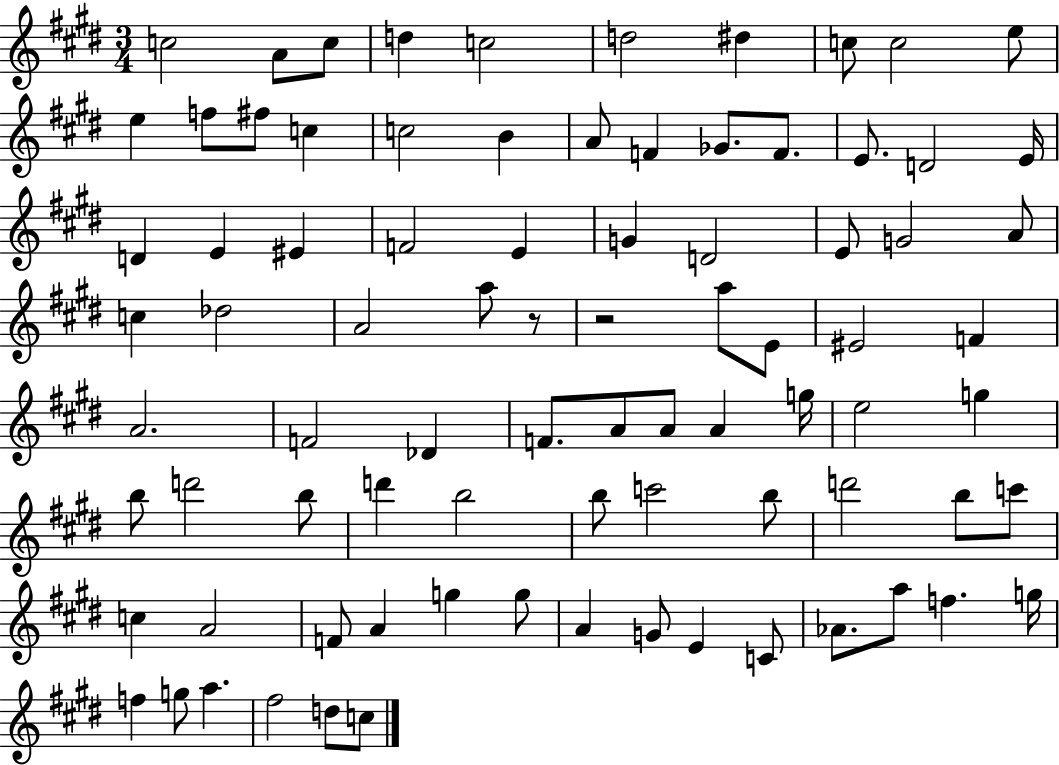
{
  \clef treble
  \numericTimeSignature
  \time 3/4
  \key e \major
  c''2 a'8 c''8 | d''4 c''2 | d''2 dis''4 | c''8 c''2 e''8 | \break e''4 f''8 fis''8 c''4 | c''2 b'4 | a'8 f'4 ges'8. f'8. | e'8. d'2 e'16 | \break d'4 e'4 eis'4 | f'2 e'4 | g'4 d'2 | e'8 g'2 a'8 | \break c''4 des''2 | a'2 a''8 r8 | r2 a''8 e'8 | eis'2 f'4 | \break a'2. | f'2 des'4 | f'8. a'8 a'8 a'4 g''16 | e''2 g''4 | \break b''8 d'''2 b''8 | d'''4 b''2 | b''8 c'''2 b''8 | d'''2 b''8 c'''8 | \break c''4 a'2 | f'8 a'4 g''4 g''8 | a'4 g'8 e'4 c'8 | aes'8. a''8 f''4. g''16 | \break f''4 g''8 a''4. | fis''2 d''8 c''8 | \bar "|."
}